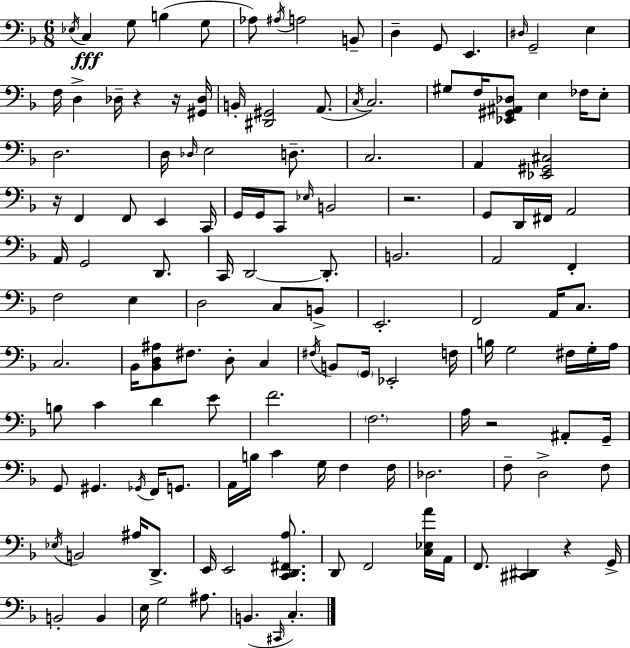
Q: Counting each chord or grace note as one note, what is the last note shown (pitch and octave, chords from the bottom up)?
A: C3